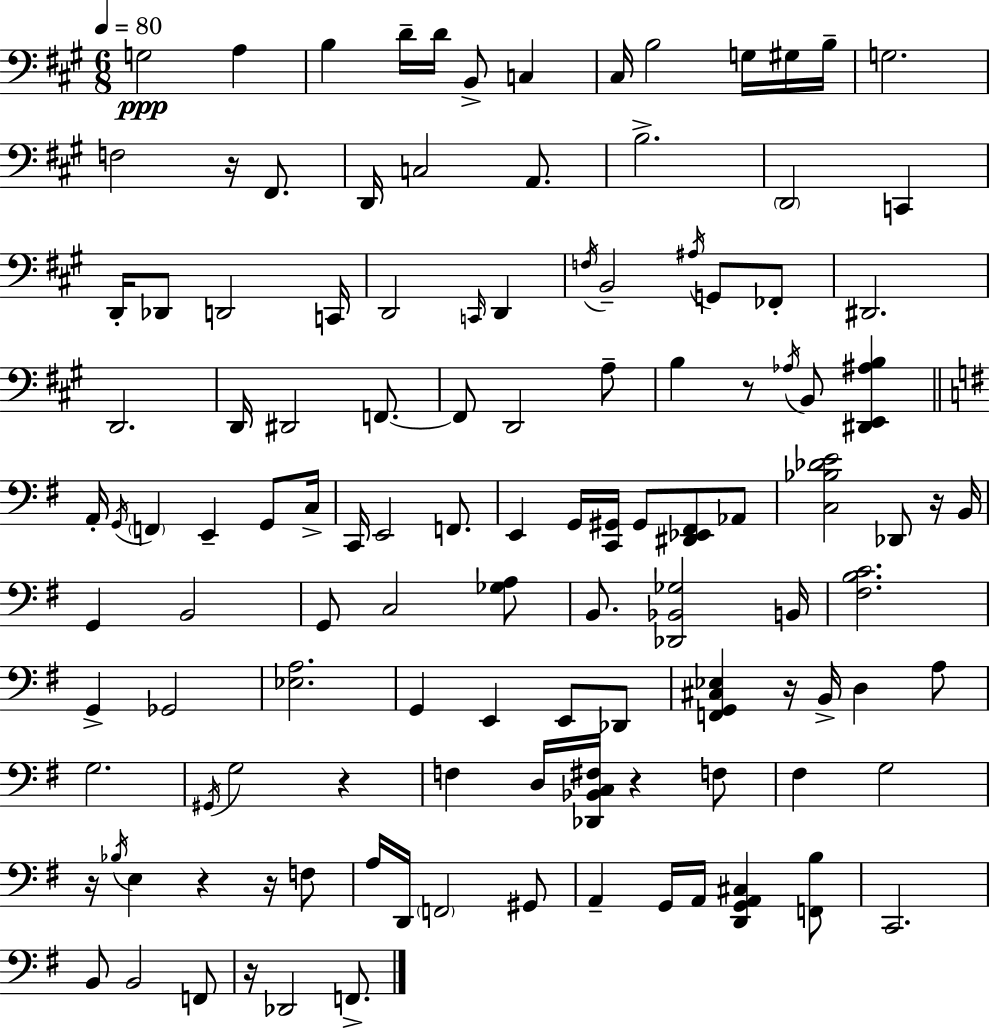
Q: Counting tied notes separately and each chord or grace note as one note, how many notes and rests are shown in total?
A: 120